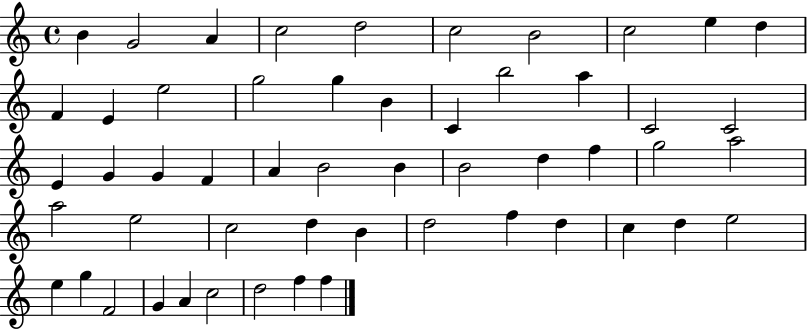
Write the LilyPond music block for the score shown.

{
  \clef treble
  \time 4/4
  \defaultTimeSignature
  \key c \major
  b'4 g'2 a'4 | c''2 d''2 | c''2 b'2 | c''2 e''4 d''4 | \break f'4 e'4 e''2 | g''2 g''4 b'4 | c'4 b''2 a''4 | c'2 c'2 | \break e'4 g'4 g'4 f'4 | a'4 b'2 b'4 | b'2 d''4 f''4 | g''2 a''2 | \break a''2 e''2 | c''2 d''4 b'4 | d''2 f''4 d''4 | c''4 d''4 e''2 | \break e''4 g''4 f'2 | g'4 a'4 c''2 | d''2 f''4 f''4 | \bar "|."
}